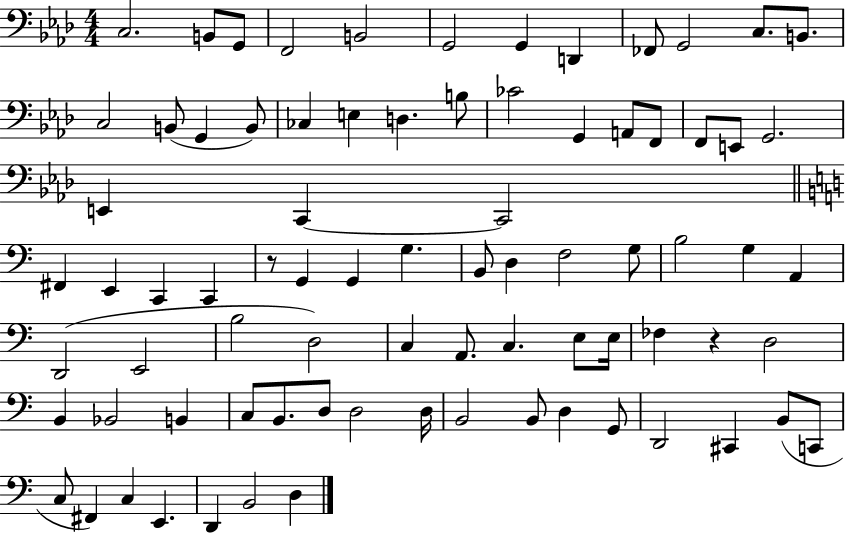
C3/h. B2/e G2/e F2/h B2/h G2/h G2/q D2/q Fb2/e G2/h C3/e. B2/e. C3/h B2/e G2/q B2/e Cb3/q E3/q D3/q. B3/e Cb4/h G2/q A2/e F2/e F2/e E2/e G2/h. E2/q C2/q C2/h F#2/q E2/q C2/q C2/q R/e G2/q G2/q G3/q. B2/e D3/q F3/h G3/e B3/h G3/q A2/q D2/h E2/h B3/h D3/h C3/q A2/e. C3/q. E3/e E3/s Fb3/q R/q D3/h B2/q Bb2/h B2/q C3/e B2/e. D3/e D3/h D3/s B2/h B2/e D3/q G2/e D2/h C#2/q B2/e C2/e C3/e F#2/q C3/q E2/q. D2/q B2/h D3/q